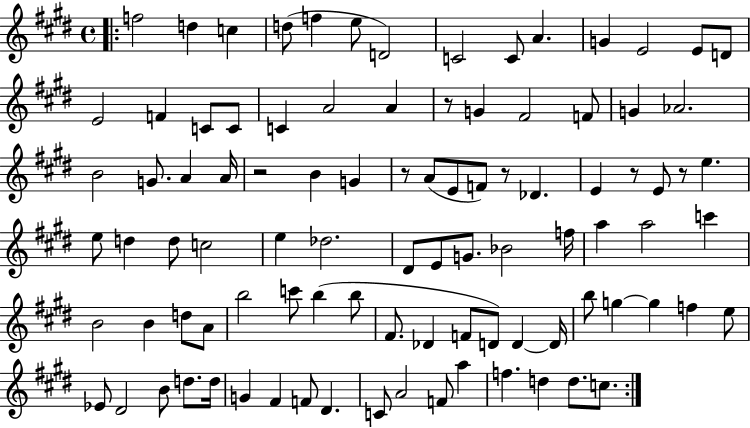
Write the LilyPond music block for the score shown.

{
  \clef treble
  \time 4/4
  \defaultTimeSignature
  \key e \major
  \repeat volta 2 { \bar ".|:" f''2 d''4 c''4 | d''8( f''4 e''8 d'2) | c'2 c'8 a'4. | g'4 e'2 e'8 d'8 | \break e'2 f'4 c'8 c'8 | c'4 a'2 a'4 | r8 g'4 fis'2 f'8 | g'4 aes'2. | \break b'2 g'8. a'4 a'16 | r2 b'4 g'4 | r8 a'8( e'8 f'8) r8 des'4. | e'4 r8 e'8 r8 e''4. | \break e''8 d''4 d''8 c''2 | e''4 des''2. | dis'8 e'8 g'8. bes'2 f''16 | a''4 a''2 c'''4 | \break b'2 b'4 d''8 a'8 | b''2 c'''8 b''4( b''8 | fis'8. des'4 f'8 d'8) d'4~ d'16 | b''8 g''4~ g''4 f''4 e''8 | \break ees'8 dis'2 b'8 d''8. d''16 | g'4 fis'4 f'8 dis'4. | c'8 a'2 f'8 a''4 | f''4. d''4 d''8. c''8. | \break }
}